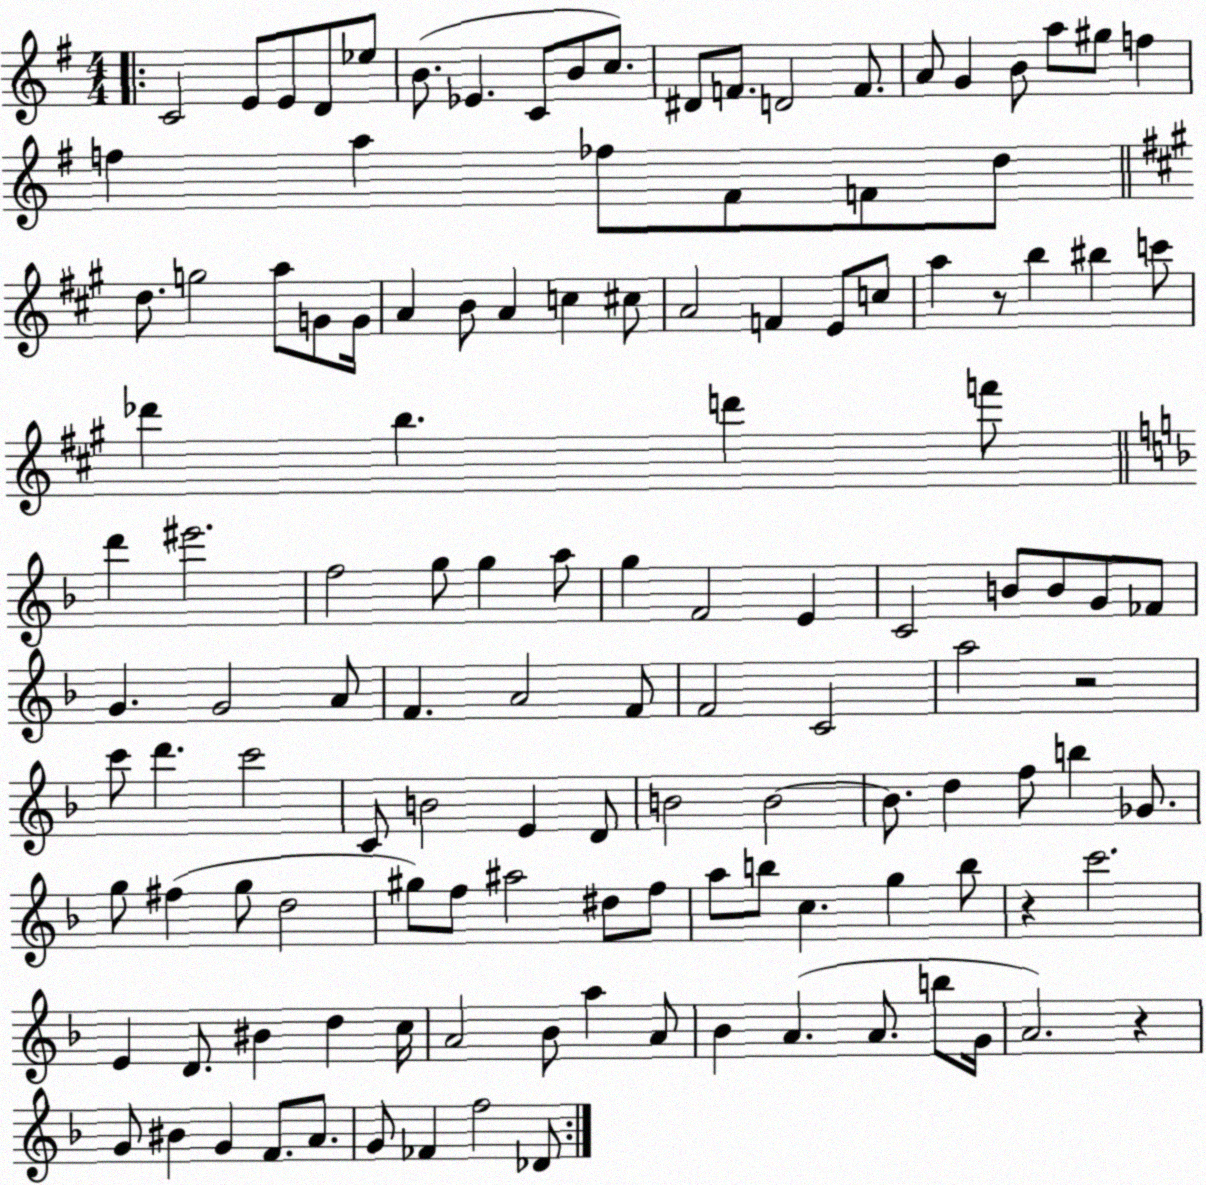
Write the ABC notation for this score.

X:1
T:
M:4/4
L:1/8
K:G
|: C4 E E D _e | (B3/2 _E3 C B c3/2) | ^D =F3/2 =D4 =F3/2 | A G2 B a ^g =f2 |
=f2 a2 _f ^F =F d ||
K:A
d3/2 =g4 a =G =G/2 | A2 B A2 =c2 ^c | A4 =F2 E =c | a2 z b2 ^b2 =c' |
_d'2 b3 =d'2 =f' ||
K:F
d'2 ^e'6 | f4 g g2 a | g2 F4 E2 | C4 =B =B G _F |
G3 G4 A | F3 A4 F | F4 C4 | a4 z4 |
c' d'3 c'4 | C =B4 E2 D | =B4 =B4- | =B3/2 d2 f =b2 _G3/2 |
g (^f2 g d4 | ^g) f ^a4 ^d f | a =b c3 g2 =b | z2 c'6 |
E2 D3/2 ^B2 d2 c/2 | A4 B a2 A | B2 (A3 A3/2 =b G/2 | A6) z2 |
G ^B2 G2 F3/2 A3/2 | G _F2 =f4 _D :|